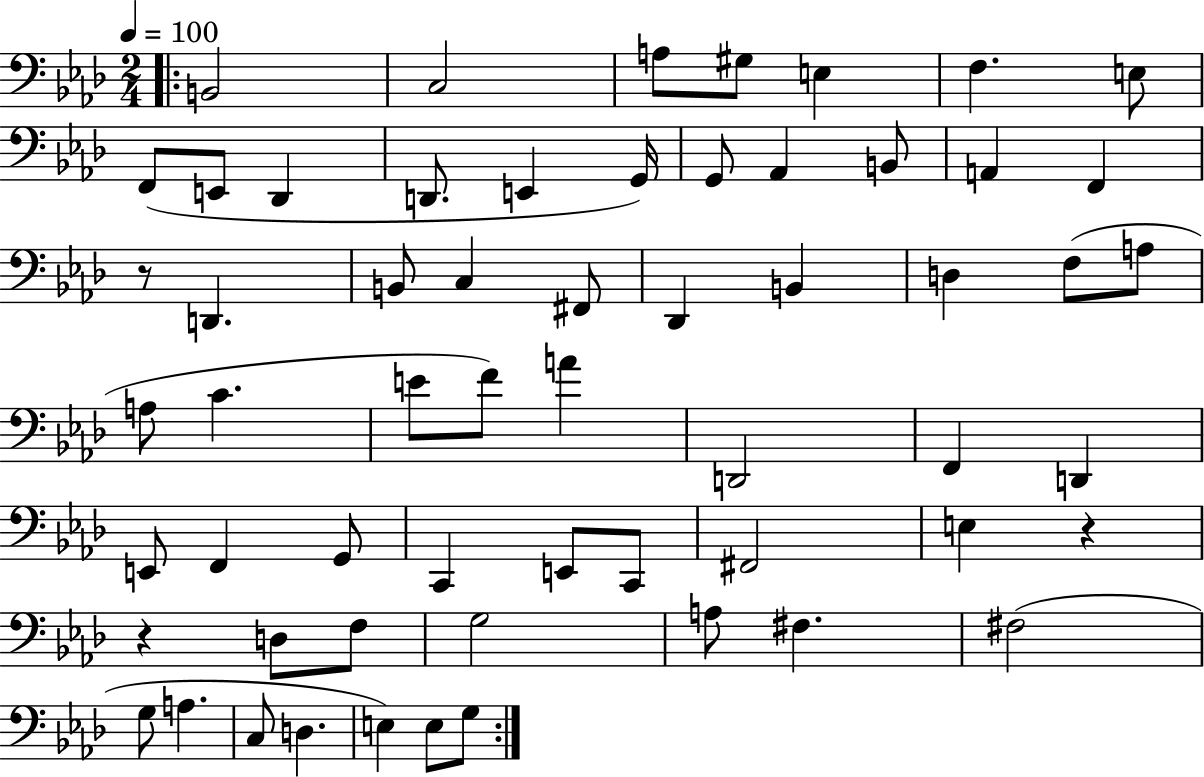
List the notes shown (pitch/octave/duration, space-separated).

B2/h C3/h A3/e G#3/e E3/q F3/q. E3/e F2/e E2/e Db2/q D2/e. E2/q G2/s G2/e Ab2/q B2/e A2/q F2/q R/e D2/q. B2/e C3/q F#2/e Db2/q B2/q D3/q F3/e A3/e A3/e C4/q. E4/e F4/e A4/q D2/h F2/q D2/q E2/e F2/q G2/e C2/q E2/e C2/e F#2/h E3/q R/q R/q D3/e F3/e G3/h A3/e F#3/q. F#3/h G3/e A3/q. C3/e D3/q. E3/q E3/e G3/e